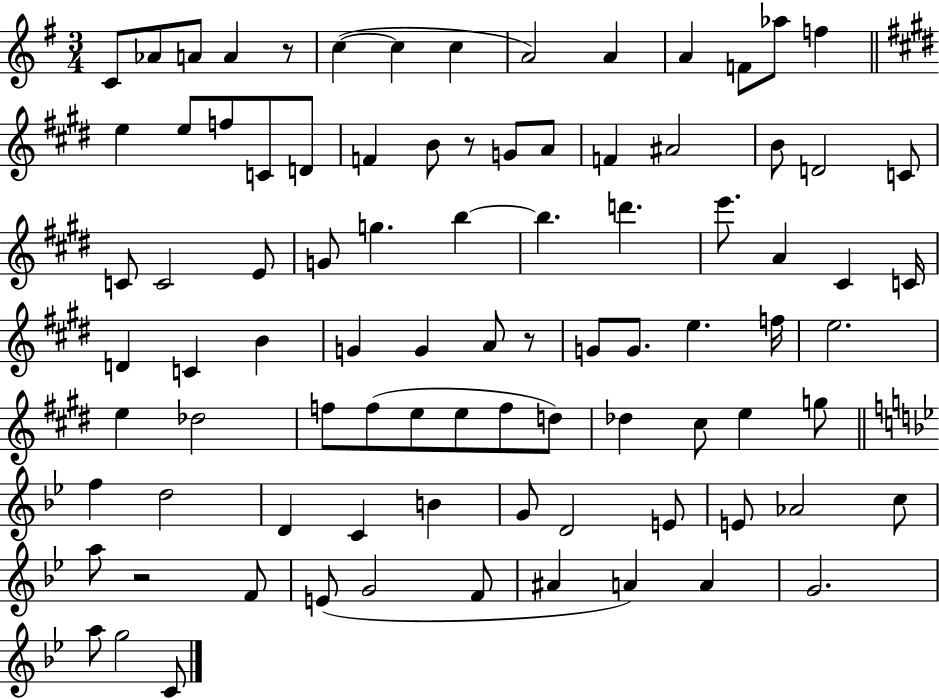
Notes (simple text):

C4/e Ab4/e A4/e A4/q R/e C5/q C5/q C5/q A4/h A4/q A4/q F4/e Ab5/e F5/q E5/q E5/e F5/e C4/e D4/e F4/q B4/e R/e G4/e A4/e F4/q A#4/h B4/e D4/h C4/e C4/e C4/h E4/e G4/e G5/q. B5/q B5/q. D6/q. E6/e. A4/q C#4/q C4/s D4/q C4/q B4/q G4/q G4/q A4/e R/e G4/e G4/e. E5/q. F5/s E5/h. E5/q Db5/h F5/e F5/e E5/e E5/e F5/e D5/e Db5/q C#5/e E5/q G5/e F5/q D5/h D4/q C4/q B4/q G4/e D4/h E4/e E4/e Ab4/h C5/e A5/e R/h F4/e E4/e G4/h F4/e A#4/q A4/q A4/q G4/h. A5/e G5/h C4/e